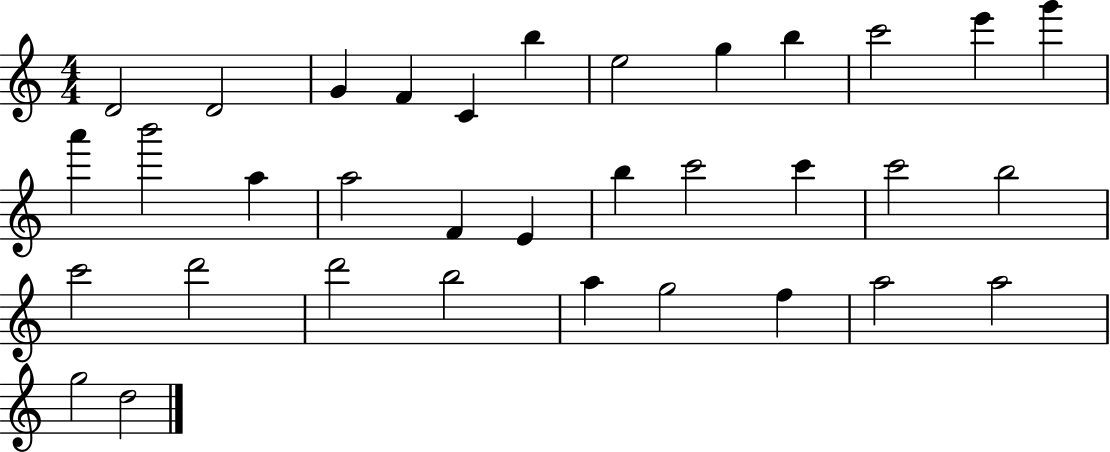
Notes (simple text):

D4/h D4/h G4/q F4/q C4/q B5/q E5/h G5/q B5/q C6/h E6/q G6/q A6/q B6/h A5/q A5/h F4/q E4/q B5/q C6/h C6/q C6/h B5/h C6/h D6/h D6/h B5/h A5/q G5/h F5/q A5/h A5/h G5/h D5/h